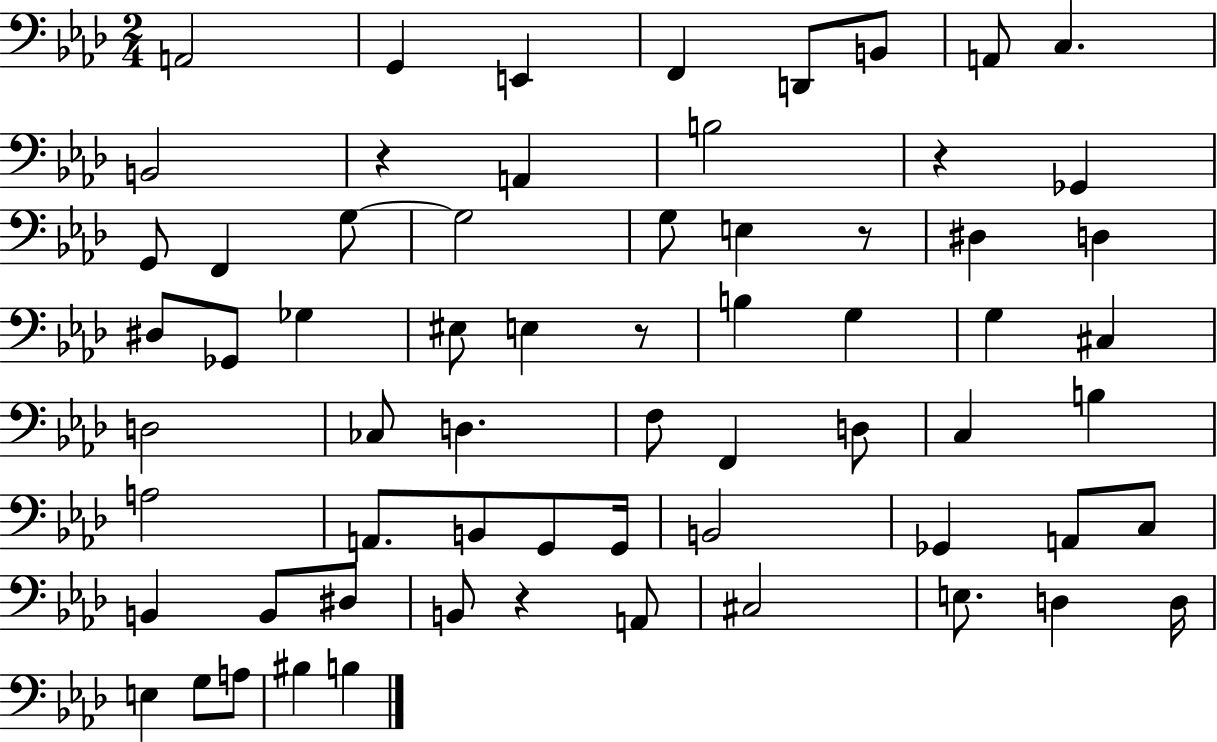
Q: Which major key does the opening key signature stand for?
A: Ab major